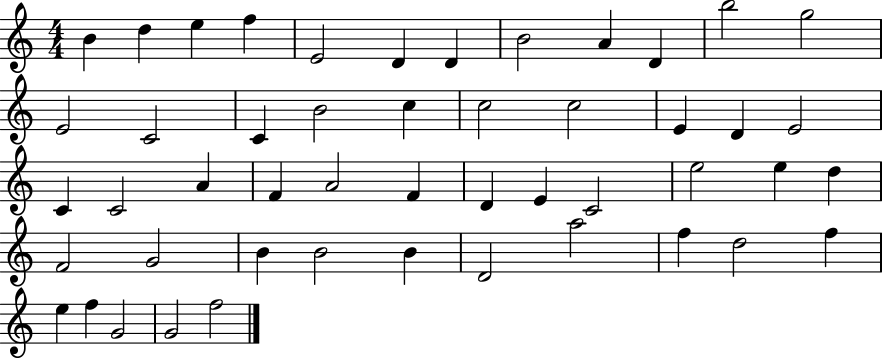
B4/q D5/q E5/q F5/q E4/h D4/q D4/q B4/h A4/q D4/q B5/h G5/h E4/h C4/h C4/q B4/h C5/q C5/h C5/h E4/q D4/q E4/h C4/q C4/h A4/q F4/q A4/h F4/q D4/q E4/q C4/h E5/h E5/q D5/q F4/h G4/h B4/q B4/h B4/q D4/h A5/h F5/q D5/h F5/q E5/q F5/q G4/h G4/h F5/h